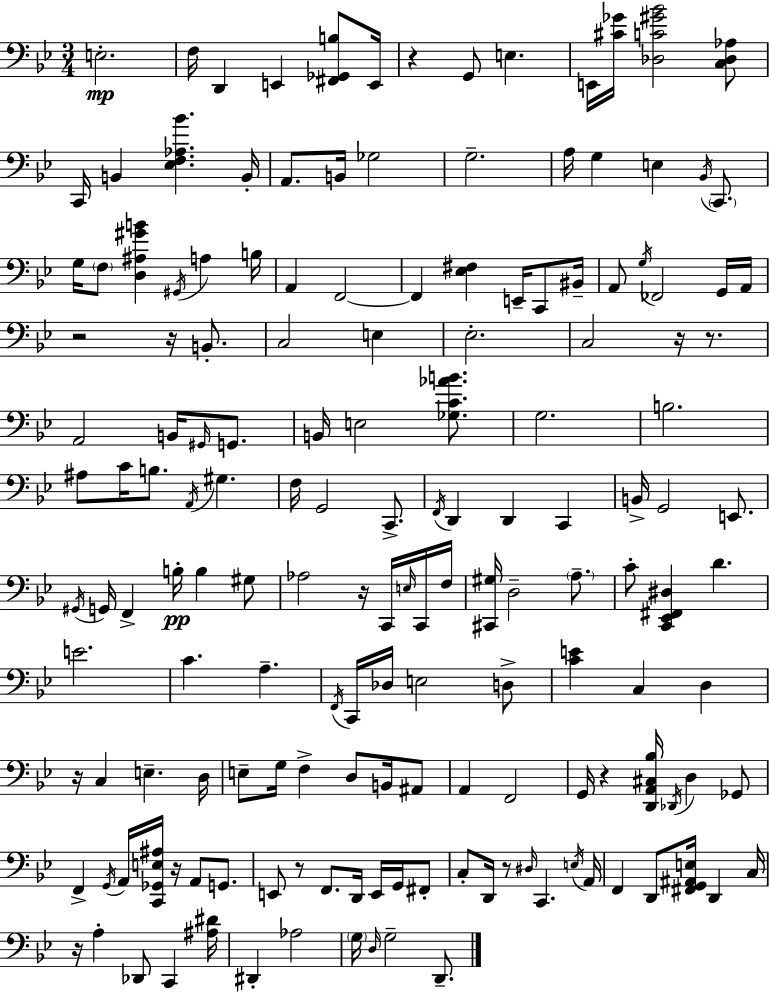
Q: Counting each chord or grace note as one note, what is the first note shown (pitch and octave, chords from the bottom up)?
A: E3